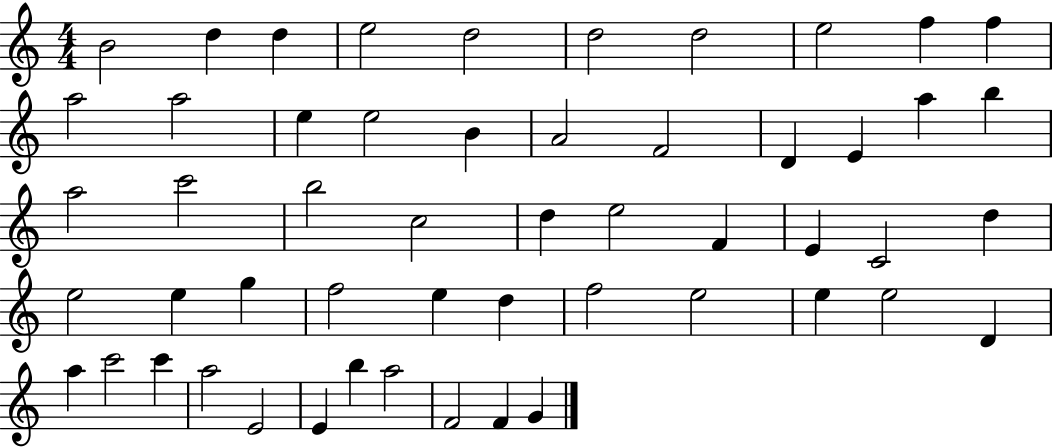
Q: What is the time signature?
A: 4/4